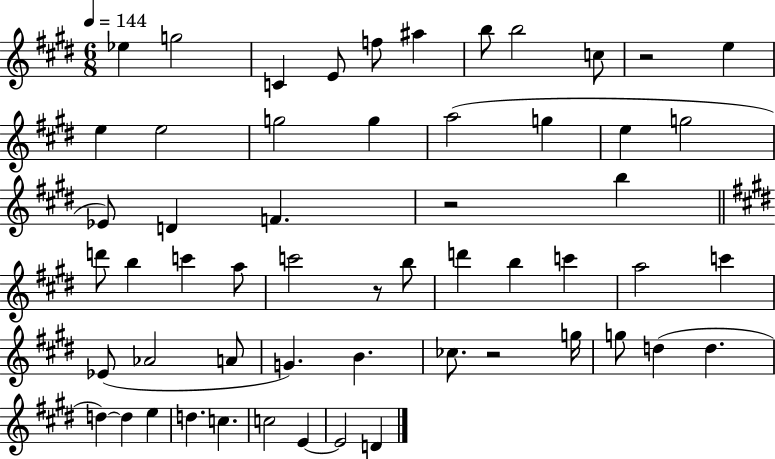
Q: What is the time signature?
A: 6/8